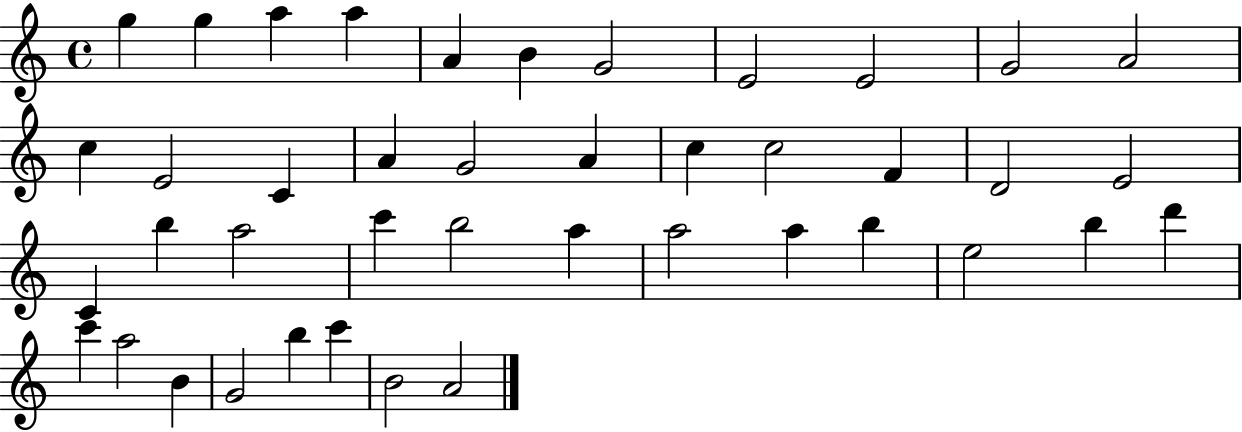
G5/q G5/q A5/q A5/q A4/q B4/q G4/h E4/h E4/h G4/h A4/h C5/q E4/h C4/q A4/q G4/h A4/q C5/q C5/h F4/q D4/h E4/h C4/q B5/q A5/h C6/q B5/h A5/q A5/h A5/q B5/q E5/h B5/q D6/q C6/q A5/h B4/q G4/h B5/q C6/q B4/h A4/h